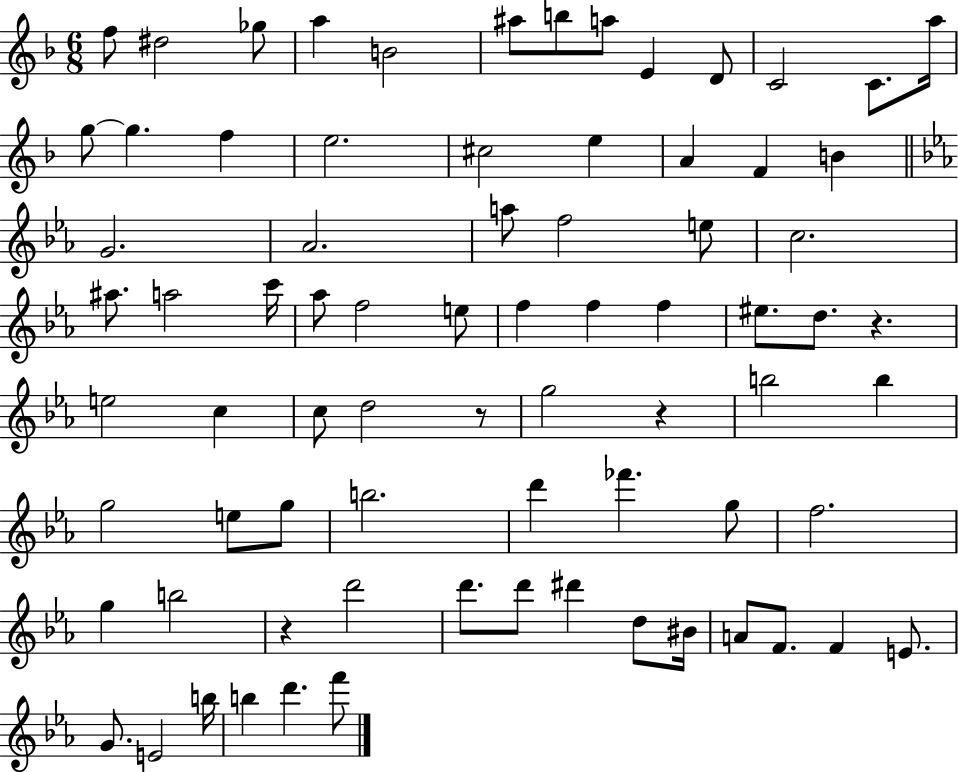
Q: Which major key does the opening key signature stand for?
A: F major